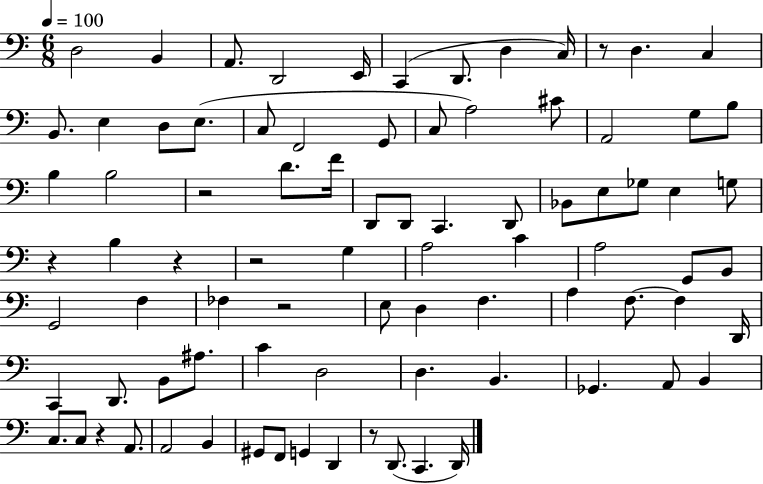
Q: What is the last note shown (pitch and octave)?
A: D2